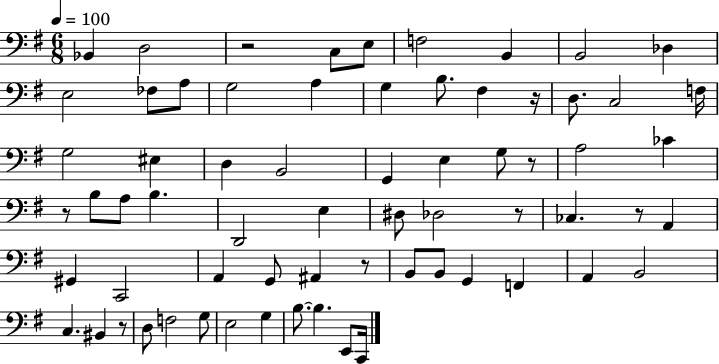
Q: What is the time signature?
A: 6/8